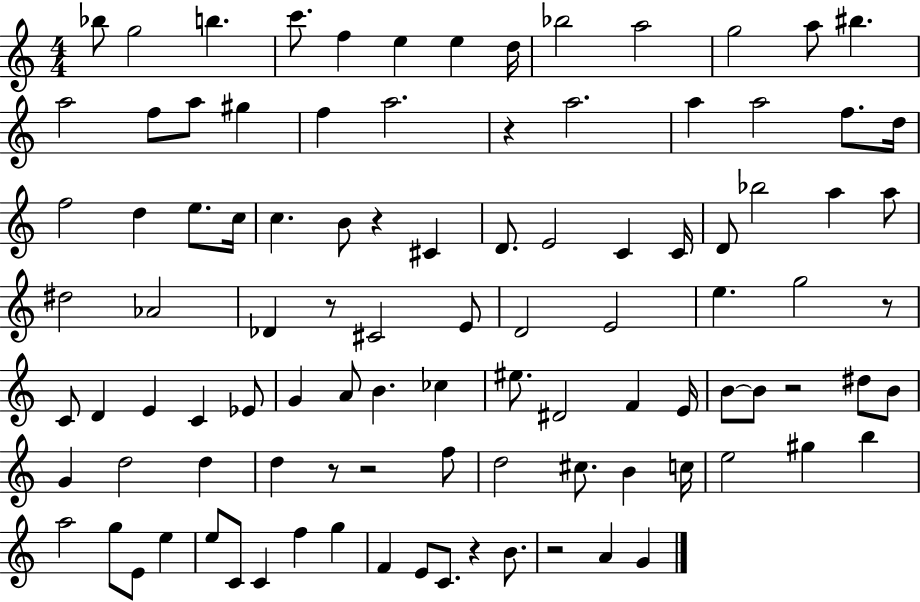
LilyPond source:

{
  \clef treble
  \numericTimeSignature
  \time 4/4
  \key c \major
  bes''8 g''2 b''4. | c'''8. f''4 e''4 e''4 d''16 | bes''2 a''2 | g''2 a''8 bis''4. | \break a''2 f''8 a''8 gis''4 | f''4 a''2. | r4 a''2. | a''4 a''2 f''8. d''16 | \break f''2 d''4 e''8. c''16 | c''4. b'8 r4 cis'4 | d'8. e'2 c'4 c'16 | d'8 bes''2 a''4 a''8 | \break dis''2 aes'2 | des'4 r8 cis'2 e'8 | d'2 e'2 | e''4. g''2 r8 | \break c'8 d'4 e'4 c'4 ees'8 | g'4 a'8 b'4. ces''4 | eis''8. dis'2 f'4 e'16 | b'8~ b'8 r2 dis''8 b'8 | \break g'4 d''2 d''4 | d''4 r8 r2 f''8 | d''2 cis''8. b'4 c''16 | e''2 gis''4 b''4 | \break a''2 g''8 e'8 e''4 | e''8 c'8 c'4 f''4 g''4 | f'4 e'8 c'8. r4 b'8. | r2 a'4 g'4 | \break \bar "|."
}